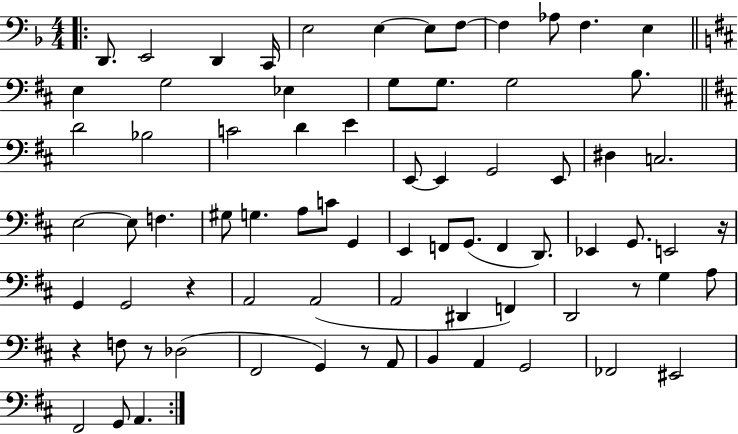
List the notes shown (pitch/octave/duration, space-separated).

D2/e. E2/h D2/q C2/s E3/h E3/q E3/e F3/e F3/q Ab3/e F3/q. E3/q E3/q G3/h Eb3/q G3/e G3/e. G3/h B3/e. D4/h Bb3/h C4/h D4/q E4/q E2/e E2/q G2/h E2/e D#3/q C3/h. E3/h E3/e F3/q. G#3/e G3/q. A3/e C4/e G2/q E2/q F2/e G2/e. F2/q D2/e. Eb2/q G2/e. E2/h R/s G2/q G2/h R/q A2/h A2/h A2/h D#2/q F2/q D2/h R/e G3/q A3/e R/q F3/e R/e Db3/h F#2/h G2/q R/e A2/e B2/q A2/q G2/h Fb2/h E#2/h F#2/h G2/e A2/q.